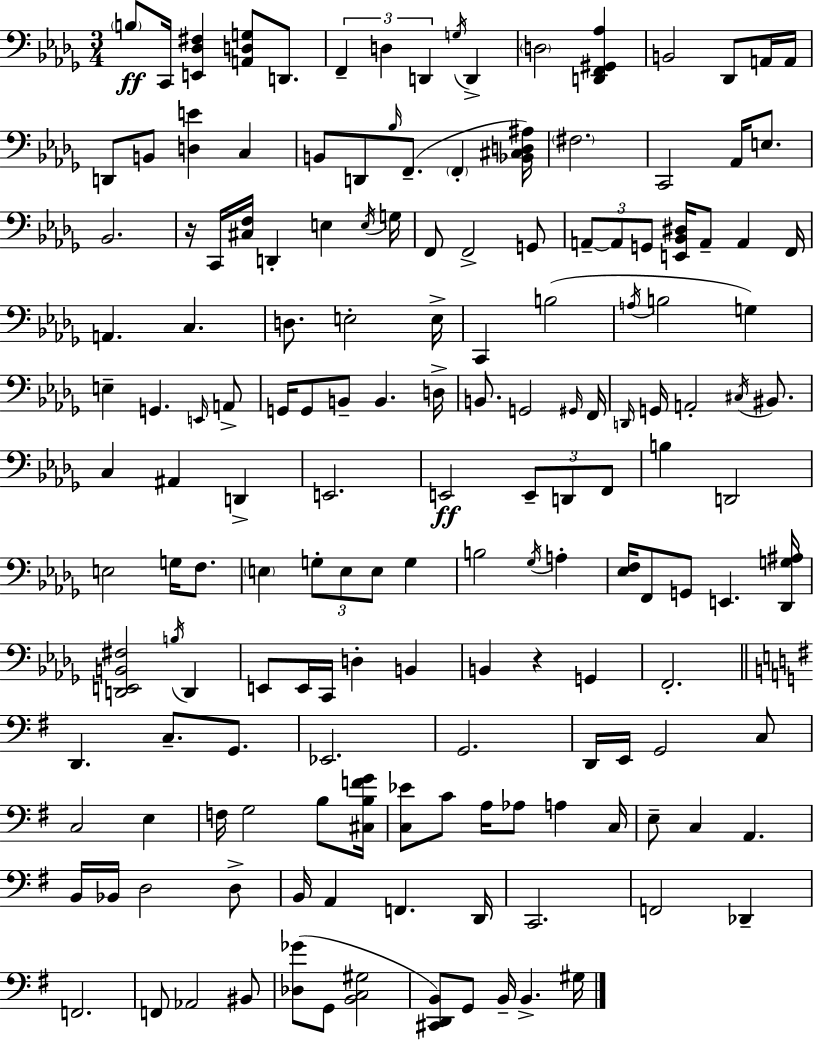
X:1
T:
M:3/4
L:1/8
K:Bbm clef=bass
!ff!=B, C,,/2 [=E,,D,^F,]2 [=A,,=D,=G,] =D,,3/2 | (3!tenuto!F,,2 =D,2 =D,,2 {/=G,/2} !accent!=D,,2 | =D,4 [=D,,F,,^G,,A,]2 | =B,,4 D,, =A,,/2 =A,,/2 |
=D,, =B,, [=D,=E]2 C,2 | =B,, =D,, {_B,/2} (!tenuto!F,,3/2 .F,,2 [_B,,^C,=D,^A,]/2) | ^F,6 | C,,4 A,,/2 =E,3/2 |
B,,6 | z/2 C,,/2 [^C,F,]/2 .=D,,2 =E,2 {/=E,/2} =G,/2 | F,, !accent!F,,4 =G,, | (3!tenuto!=A,,- =A,, =G,, [=E,,B,,^D,]/2 !tenuto!=A,, =A,,2 F,,/2 |
=A,,3 C,3 | =D,3/2 .=E,4 !accent!=E,/2 | C,,2 (=B,4 | {/=A,/2} =B,4 =G,2) |
!tenuto!=E,2 =G,,3 {=E,,/2} !accent!=A,, | =G,,/2 =G,, !tenuto!=B,, =B,,3 !accent!=D,/2 | =B,,3/2 =G,,4 {^G,,/2} F,,/2 | {=D,,/2} =G,,/2 .=A,,4 {/^C,/2} ^B,,3/2 |
C,2 ^A,,2 !accent!=D,,2 | =E,,6 | !ff!=E,,4 (3!tenuto!=E,, =D,, F,, | =B,2 =D,,4 |
=E,4 =G,/2 F,3/2 | =E,2 (3.=G, =E, =E, =G,2 | =B,4 {/G,/2} .=A,2 | [E,F,]/2 F,, =G,, =E,,3 [D,,=G,^A,]/2 |
[=D,,=E,,=B,,^F,]4 {/=B,/2} =D,,2 | =E,, =E,,/2 C,,/2 .=D,2 =B,,2 | =B,,2 z2 =G,,2 | .F,,6 ||
K:Em clef=bass
D,,3 !tenuto!C,3/2 G,,3/2 | _E,,6 | G,,6 | D,,/2 E,,/2 G,,4 C, |
C,4 E,2 | =F,/2 G,4 B, [^C,B,=FG]/2 | [C,_E] C A,/2 _A, =A,2 C,/2 | !tenuto!E, C,2 A,,3 |
B,,/2 _B,,/2 D,4 !accent!D, | B,,/2 A,,2 =F,,3 D,,/2 | C,,6 | =F,,4 !tenuto!_D,,2 |
=F,,6 | =F,, _A,,4 ^B,, | ([_D,_G] =G,, [B,,C,^G,]4 | [^C,,D,,B,,]) G,, !tenuto!B,,/2 !accent!B,,3 ^G,/2 |]